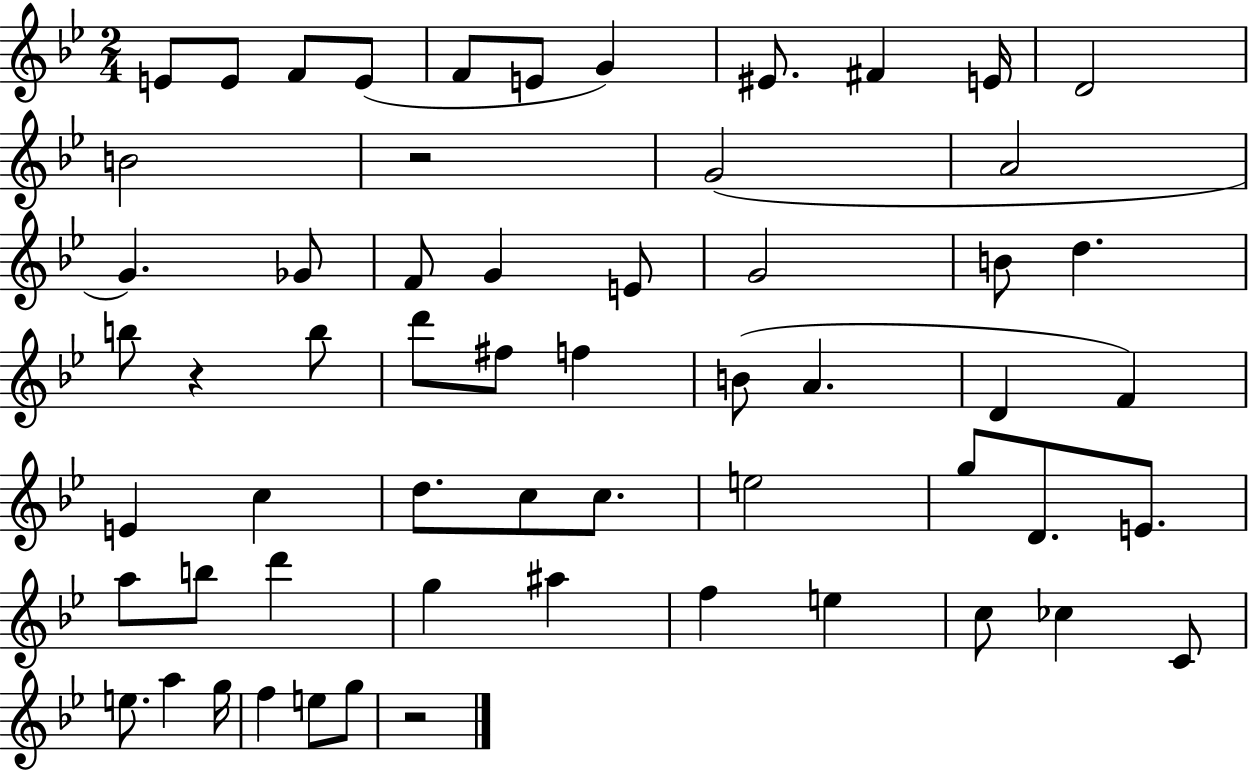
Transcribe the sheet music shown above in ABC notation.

X:1
T:
M:2/4
L:1/8
K:Bb
=E =E F (=E | F =E G2) | ^E3/2 ^F2 =E/2 | D4 |
=B4 | z4 | (G4 | A4 |
G3) _G | F G2 =E | G4 | =B d3 |
=b z2 =b | d' ^f =f2 | (=B A3 | D2 F2) |
=E2 c2 | d3/2 c c3/2 | =e4 | g D3/2 =E3/2 |
a =b d'2 | g2 ^a2 | f2 =e2 | c _c2 =C |
=e3/2 a2 g/2 | f2 =e g | z4 |]